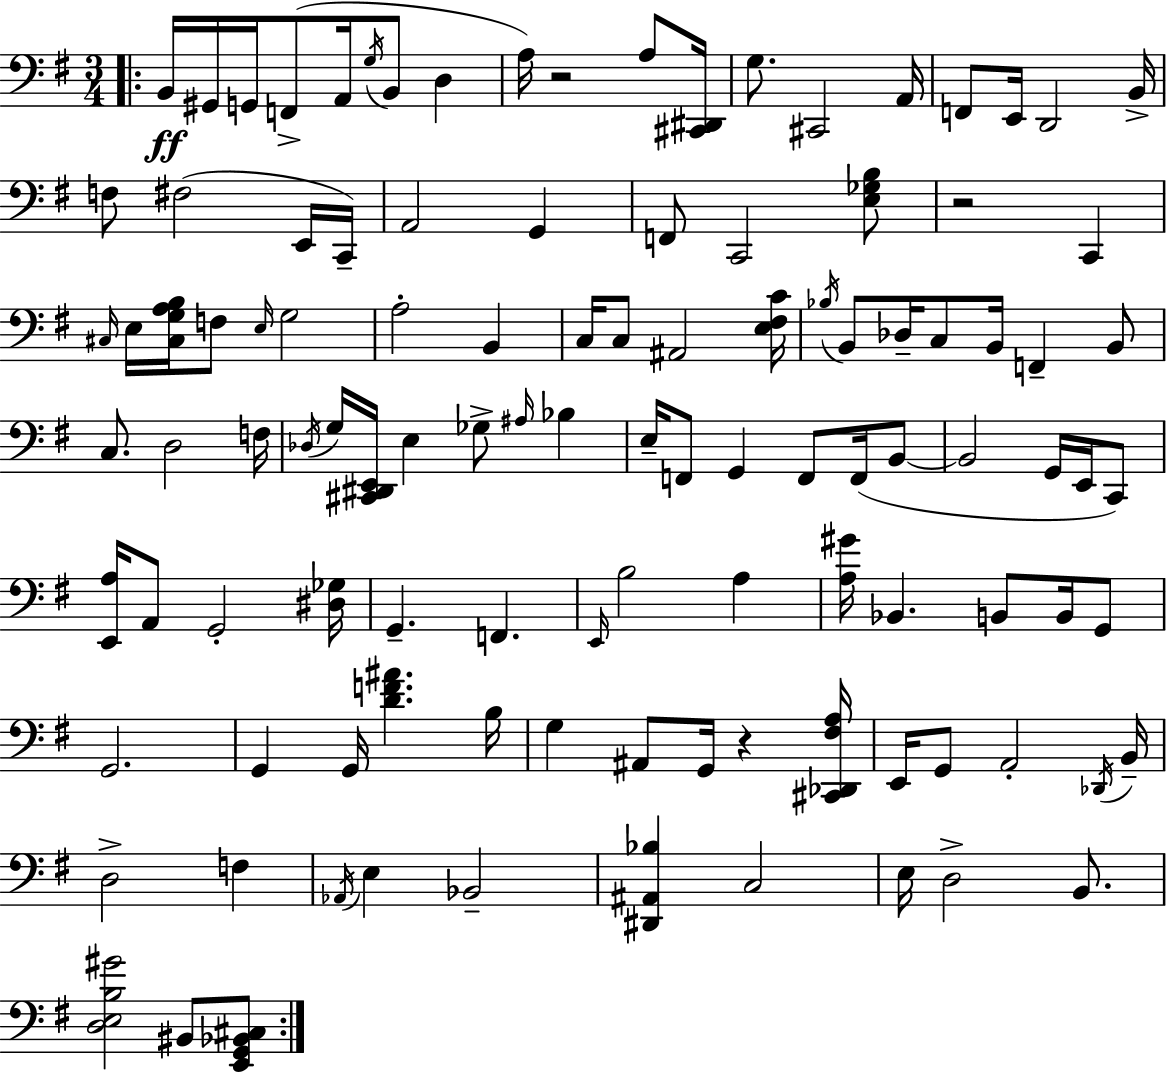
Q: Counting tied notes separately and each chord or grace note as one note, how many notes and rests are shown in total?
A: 111